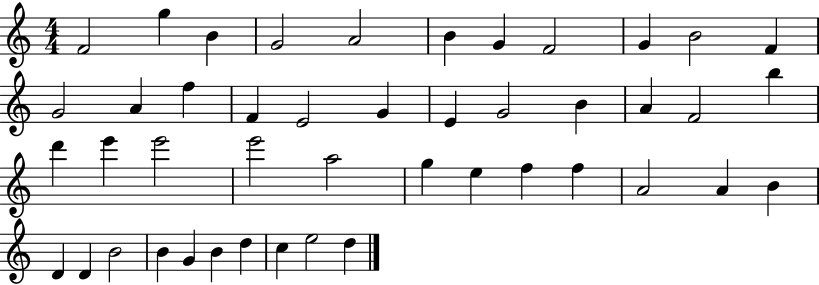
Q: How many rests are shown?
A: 0